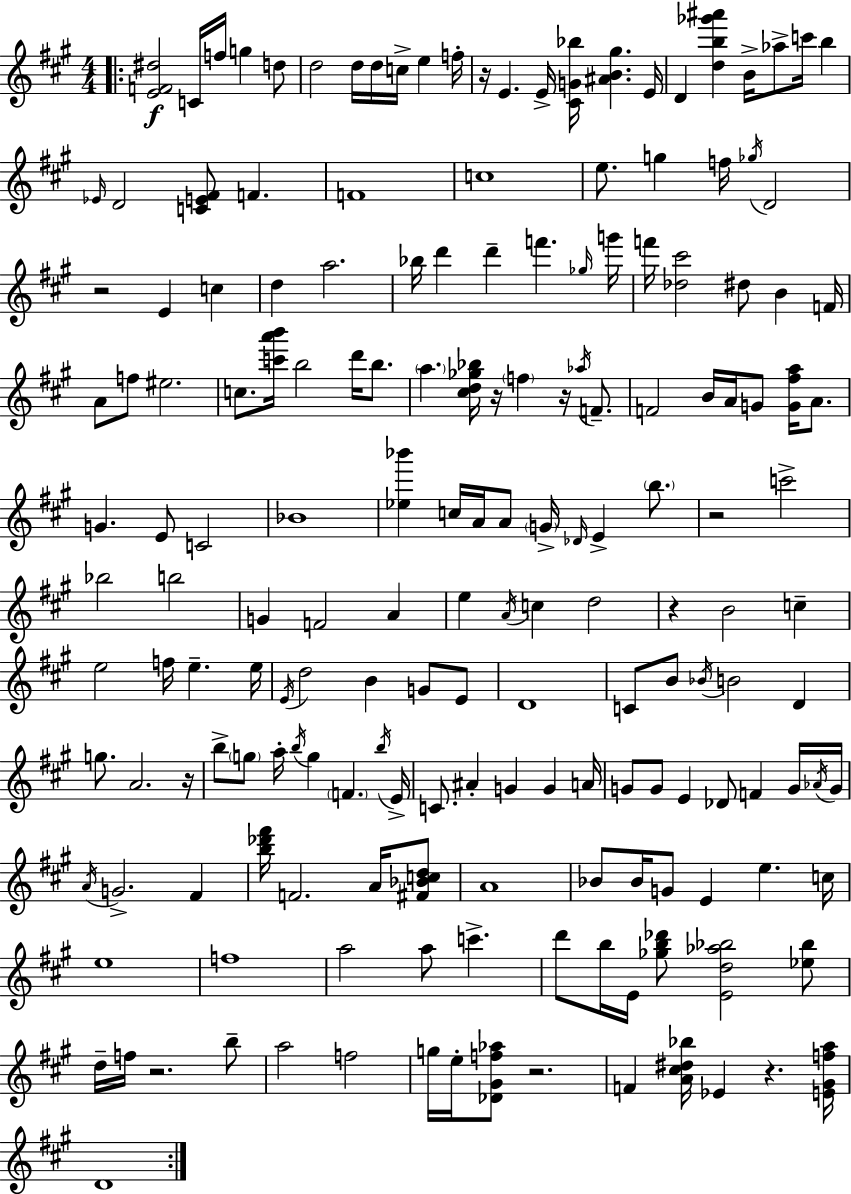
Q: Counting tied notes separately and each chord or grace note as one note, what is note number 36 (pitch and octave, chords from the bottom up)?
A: D5